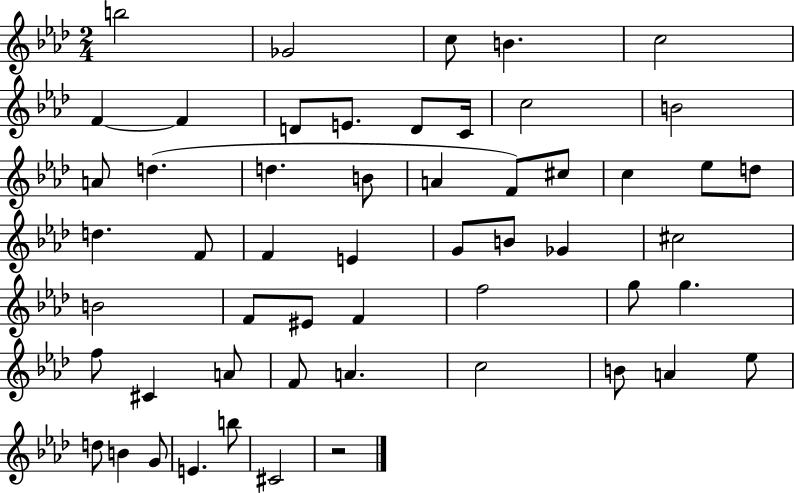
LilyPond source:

{
  \clef treble
  \numericTimeSignature
  \time 2/4
  \key aes \major
  b''2 | ges'2 | c''8 b'4. | c''2 | \break f'4~ f'4 | d'8 e'8. d'8 c'16 | c''2 | b'2 | \break a'8 d''4.( | d''4. b'8 | a'4 f'8) cis''8 | c''4 ees''8 d''8 | \break d''4. f'8 | f'4 e'4 | g'8 b'8 ges'4 | cis''2 | \break b'2 | f'8 eis'8 f'4 | f''2 | g''8 g''4. | \break f''8 cis'4 a'8 | f'8 a'4. | c''2 | b'8 a'4 ees''8 | \break d''8 b'4 g'8 | e'4. b''8 | cis'2 | r2 | \break \bar "|."
}